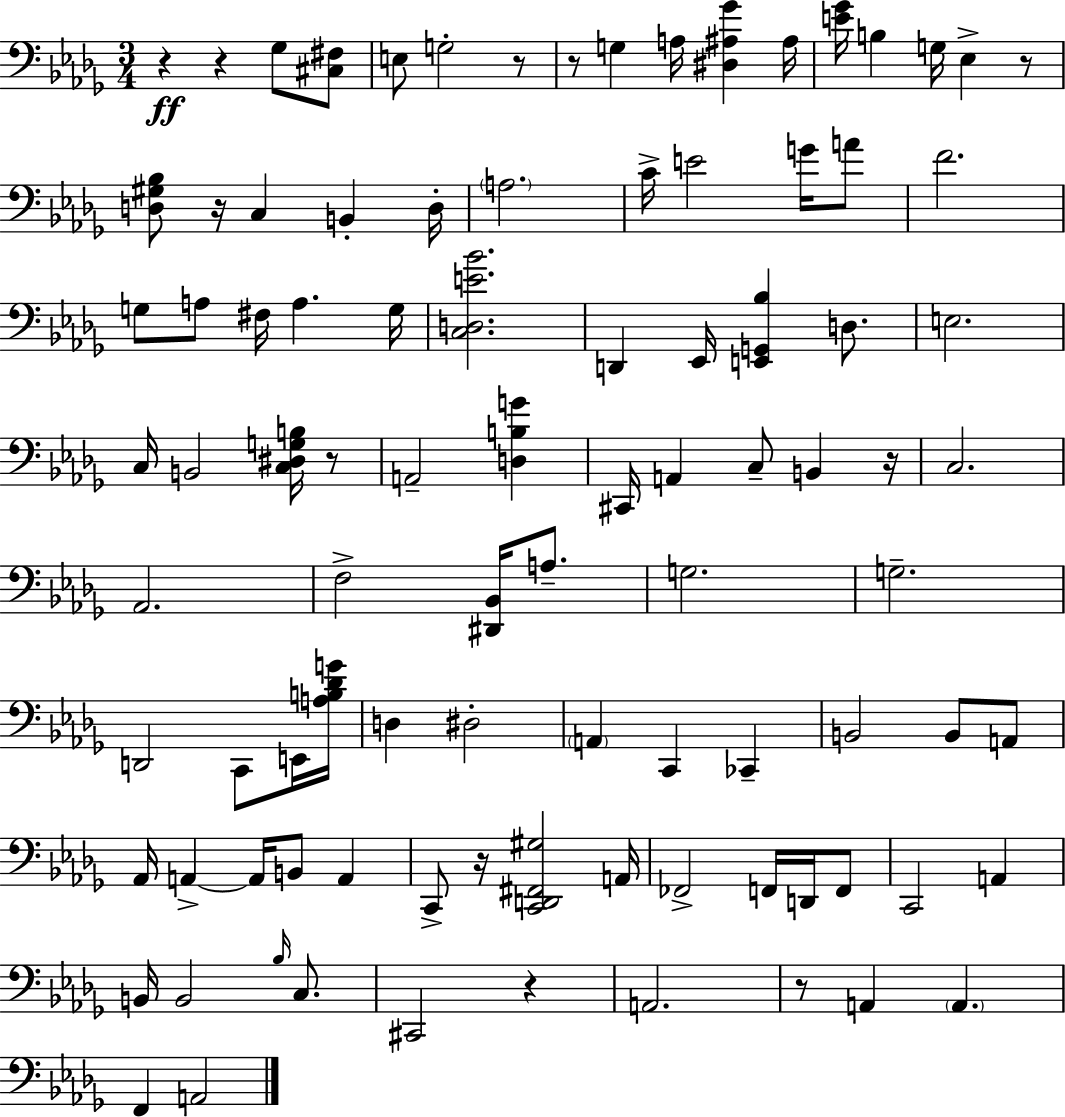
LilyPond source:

{
  \clef bass
  \numericTimeSignature
  \time 3/4
  \key bes \minor
  r4\ff r4 ges8 <cis fis>8 | e8 g2-. r8 | r8 g4 a16 <dis ais ges'>4 ais16 | <e' ges'>16 b4 g16 ees4-> r8 | \break <d gis bes>8 r16 c4 b,4-. d16-. | \parenthesize a2. | c'16-> e'2 g'16 a'8 | f'2. | \break g8 a8 fis16 a4. g16 | <c d e' bes'>2. | d,4 ees,16 <e, g, bes>4 d8. | e2. | \break c16 b,2 <c dis g b>16 r8 | a,2-- <d b g'>4 | cis,16 a,4 c8-- b,4 r16 | c2. | \break aes,2. | f2-> <dis, bes,>16 a8.-- | g2. | g2.-- | \break d,2 c,8 e,16 <a b des' g'>16 | d4 dis2-. | \parenthesize a,4 c,4 ces,4-- | b,2 b,8 a,8 | \break aes,16 a,4->~ a,16 b,8 a,4 | c,8-> r16 <c, d, fis, gis>2 a,16 | fes,2-> f,16 d,16 f,8 | c,2 a,4 | \break b,16 b,2 \grace { bes16 } c8. | cis,2 r4 | a,2. | r8 a,4 \parenthesize a,4. | \break f,4 a,2 | \bar "|."
}